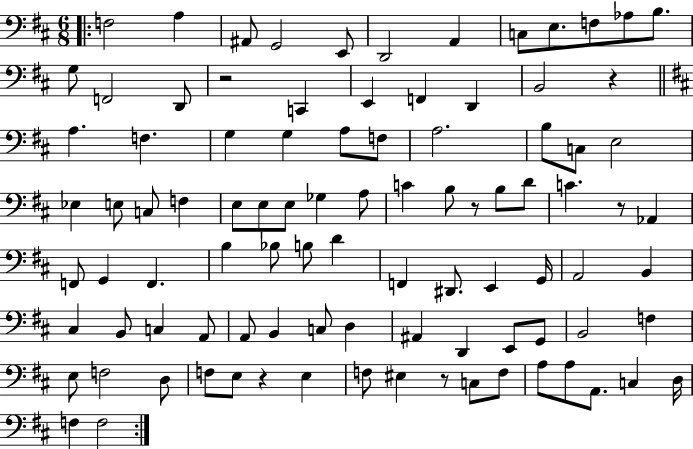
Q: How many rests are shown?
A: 6